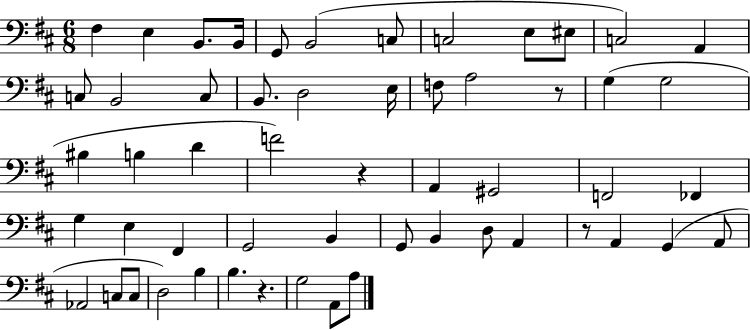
X:1
T:
M:6/8
L:1/8
K:D clef=bass
F,2 E,2 B,,3/2 B,,/2 | G,, (B,,4 =C, | =C,4 E, ^E, | =C,4) A,,2 |
=C, B,,4 =C, | B,,3/2 D,4 E,/2 | =F, A,4 z | (G,2 G,4 |
^B,2 =B,2 D2 | =F4) z2 | A,,2 ^G,,4 | =F,,4 _F,,2 |
G,2 E,2 F,,2 | G,,4 B,,2 | G,, B,,2 D, A,,2 | z A,,2 (G,,2 A,, |
_A,,4 =C, =C, | D,4) B,2 | B,3 z3 | G,4 A,, A, |]